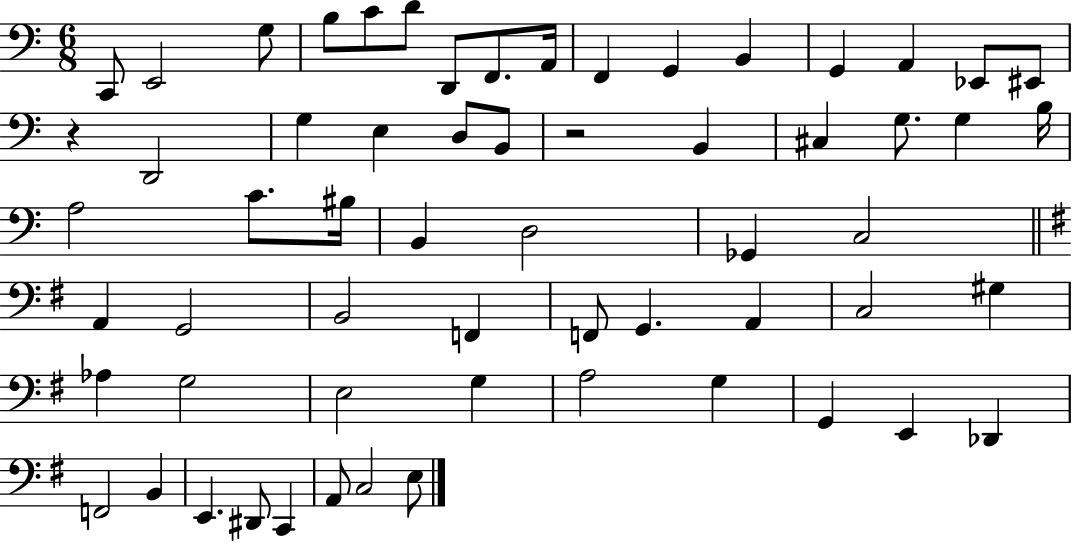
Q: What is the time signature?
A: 6/8